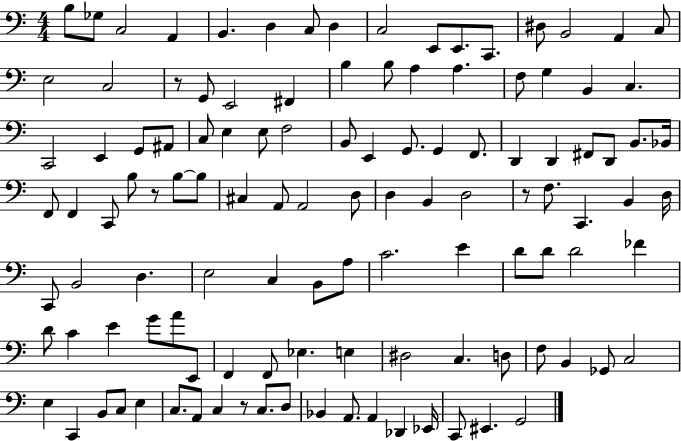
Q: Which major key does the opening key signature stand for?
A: C major